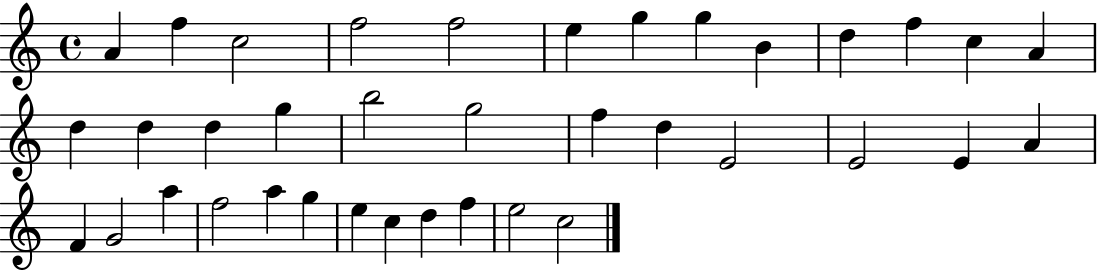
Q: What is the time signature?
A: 4/4